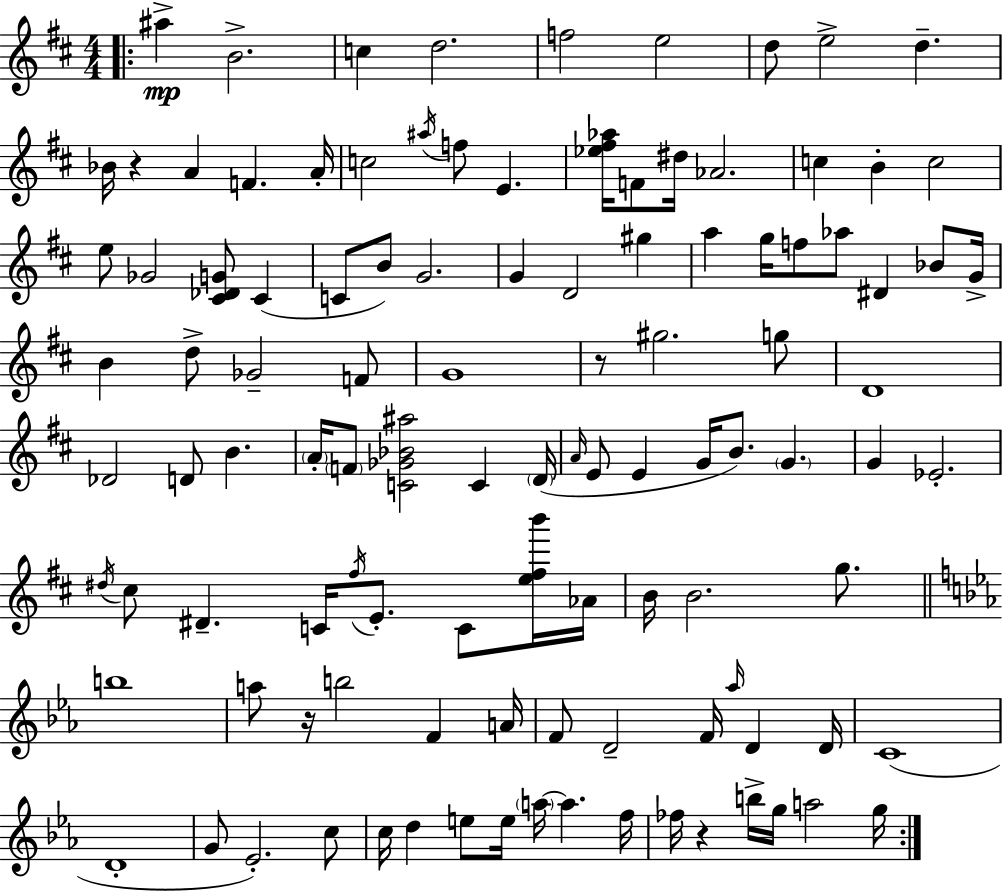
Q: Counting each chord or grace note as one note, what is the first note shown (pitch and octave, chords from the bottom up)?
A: A#5